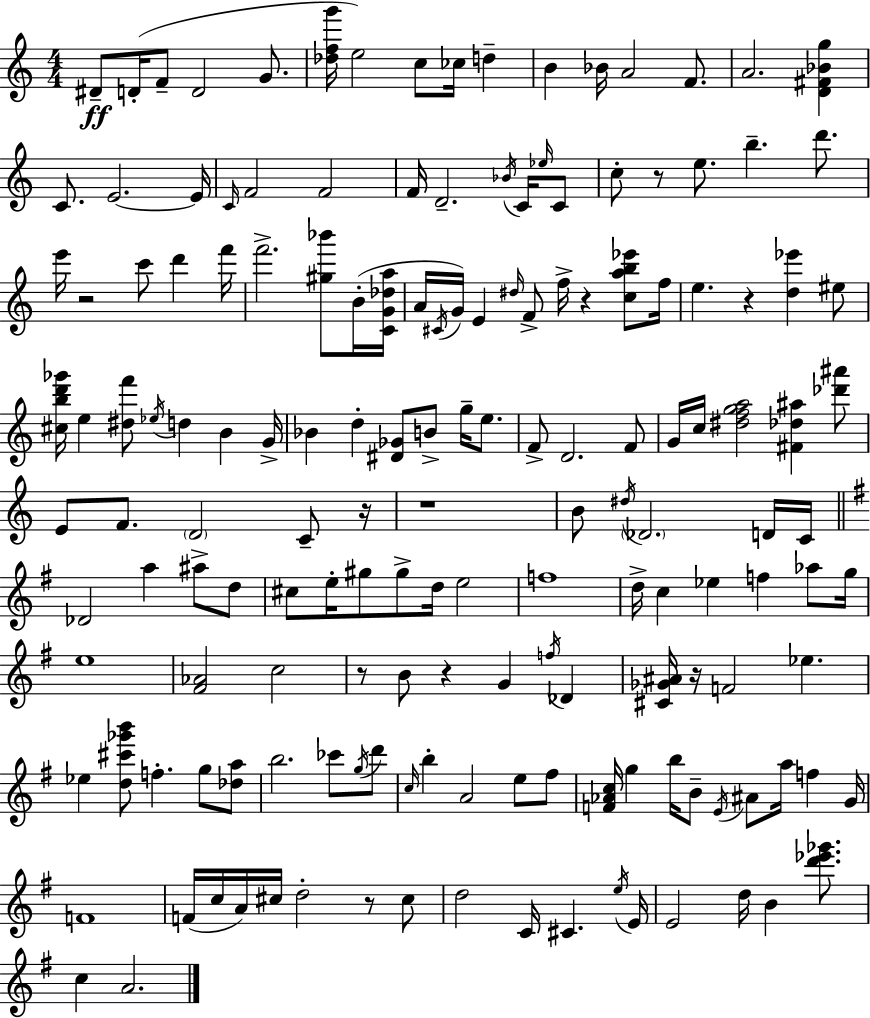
D#4/e D4/s F4/e D4/h G4/e. [Db5,F5,G6]/s E5/h C5/e Cb5/s D5/q B4/q Bb4/s A4/h F4/e. A4/h. [D4,F#4,Bb4,G5]/q C4/e. E4/h. E4/s {C4/s} F4/h F4/h F4/s D4/h. {Bb4/s} C4/s {Eb5/s} C4/e C5/e R/e E5/e. B5/q. D6/e. E6/s R/h C6/e D6/q F6/s F6/h. [G#5,Bb6]/e B4/s [C4,G4,Db5,A5]/s A4/s {C#4/s} G4/s E4/q {D#5/s} F4/e F5/s R/q [C5,A5,B5,Eb6]/e F5/s E5/q. R/q [D5,Eb6]/q E#5/e [C#5,B5,D6,Gb6]/s E5/q [D#5,F6]/e {Eb5/s} D5/q B4/q G4/s Bb4/q D5/q [D#4,Gb4]/e B4/e G5/s E5/e. F4/e D4/h. F4/e G4/s C5/s [D#5,F5,G5,A5]/h [F#4,Db5,A#5]/q [Db6,A#6]/e E4/e F4/e. D4/h C4/e R/s R/w B4/e {D#5/s} Db4/h. D4/s C4/s Db4/h A5/q A#5/e D5/e C#5/e E5/s G#5/e G#5/e D5/s E5/h F5/w D5/s C5/q Eb5/q F5/q Ab5/e G5/s E5/w [F#4,Ab4]/h C5/h R/e B4/e R/q G4/q {F5/s} Db4/q [C#4,Gb4,A#4]/s R/s F4/h Eb5/q. Eb5/q [D5,C#6,Gb6,B6]/e F5/q. G5/e [Db5,A5]/e B5/h. Cb6/e {G5/s} D6/e {C5/s} B5/q A4/h E5/e F#5/e [F4,Ab4,C5]/s G5/q B5/s B4/e {E4/s} A#4/e A5/s F5/q G4/s F4/w F4/s C5/s A4/s C#5/s D5/h R/e C#5/e D5/h C4/s C#4/q. {E5/s} E4/s E4/h D5/s B4/q [D6,Eb6,Gb6]/e. C5/q A4/h.